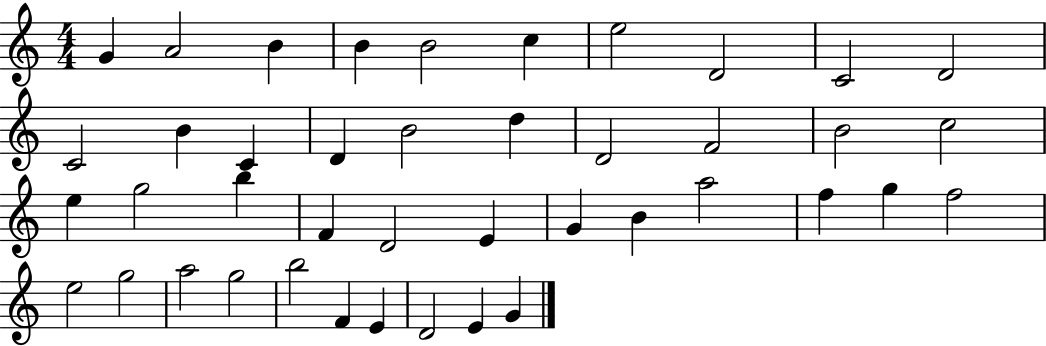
X:1
T:
M:4/4
L:1/8
K:C
G2 A4 B2 | B2 B4 c2 | e4 D4 | C4 D4 |
C4 B2 C2 | D2 B4 d2 | D4 F4 | B4 c4 |
e2 g4 b2 | F2 D4 E2 | G2 B2 a4 | f2 g2 f4 |
e4 g4 | a4 g4 | b4 F2 E2 | D4 E2 G2 |]